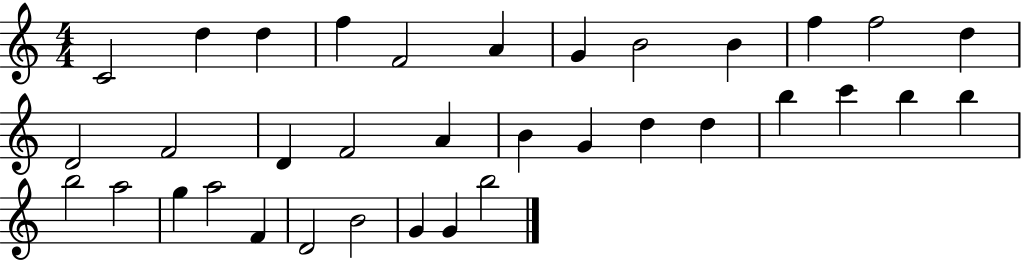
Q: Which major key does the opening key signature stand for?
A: C major